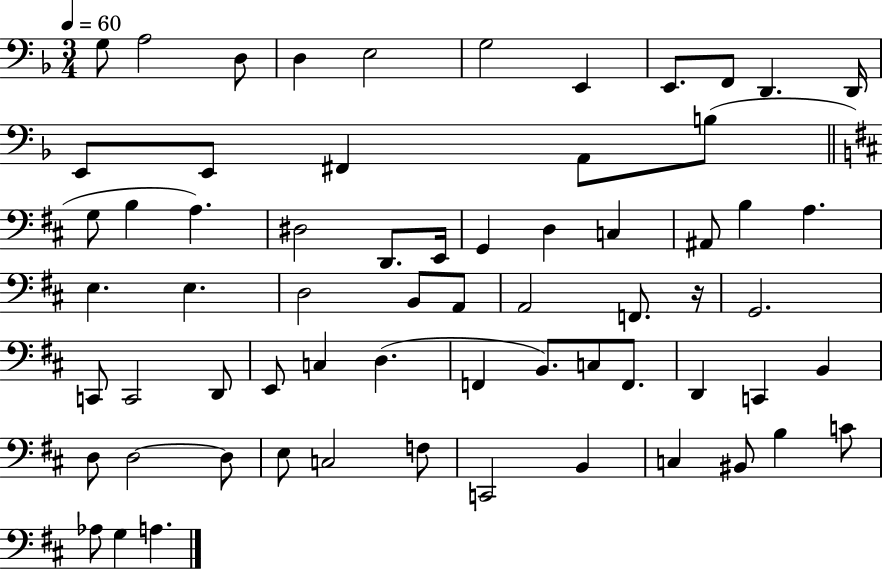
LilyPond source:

{
  \clef bass
  \numericTimeSignature
  \time 3/4
  \key f \major
  \tempo 4 = 60
  g8 a2 d8 | d4 e2 | g2 e,4 | e,8. f,8 d,4. d,16 | \break e,8 e,8 fis,4 a,8 b8( | \bar "||" \break \key d \major g8 b4 a4.) | dis2 d,8. e,16 | g,4 d4 c4 | ais,8 b4 a4. | \break e4. e4. | d2 b,8 a,8 | a,2 f,8. r16 | g,2. | \break c,8 c,2 d,8 | e,8 c4 d4.( | f,4 b,8.) c8 f,8. | d,4 c,4 b,4 | \break d8 d2~ d8 | e8 c2 f8 | c,2 b,4 | c4 bis,8 b4 c'8 | \break aes8 g4 a4. | \bar "|."
}